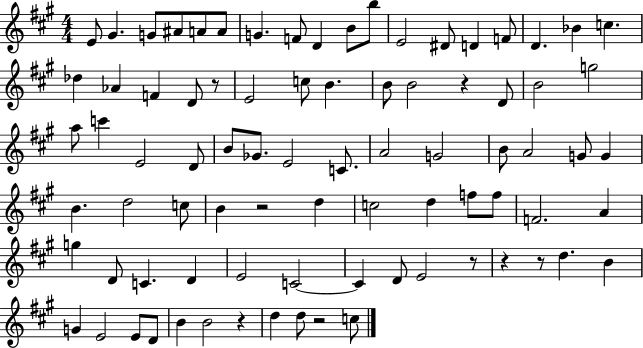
{
  \clef treble
  \numericTimeSignature
  \time 4/4
  \key a \major
  e'8 gis'4. g'8 ais'8 a'8 a'8 | g'4. f'8 d'4 b'8 b''8 | e'2 dis'8 d'4 f'8 | d'4. bes'4 c''4. | \break des''4 aes'4 f'4 d'8 r8 | e'2 c''8 b'4. | b'8 b'2 r4 d'8 | b'2 g''2 | \break a''8 c'''4 e'2 d'8 | b'8 ges'8. e'2 c'8. | a'2 g'2 | b'8 a'2 g'8 g'4 | \break b'4. d''2 c''8 | b'4 r2 d''4 | c''2 d''4 f''8 f''8 | f'2. a'4 | \break g''4 d'8 c'4. d'4 | e'2 c'2~ | c'4 d'8 e'2 r8 | r4 r8 d''4. b'4 | \break g'4 e'2 e'8 d'8 | b'4 b'2 r4 | d''4 d''8 r2 c''8 | \bar "|."
}